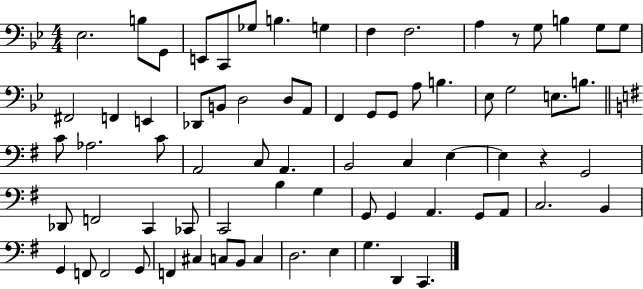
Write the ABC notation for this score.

X:1
T:
M:4/4
L:1/8
K:Bb clef=bass
E,6 =B, G,, | =E,, C,, _G, =B,3 =G,2 | F,2 F,6 | A,2 z G, =B,2 G, G, |
^F,,4 =F,,2 =E,,2 | _D,, =B,, =D,4 =D, A,, | F,,2 G,, G,, A, =B,3 | E, G,4 =E,3/2 =B,3/2 ||
K:G clef=bass
C _A,6 C | A,,4 C, A,,3 | B,,4 C,2 E,2- | E,2 z2 G,,4 |
_D,, =F,,4 C,,2 _C,, | C,,4 B,2 G,2 | G,, G,,2 A,,3 G,, A,, | C,6 B,,2 |
G,,2 =F,, =F,,4 G,, | =F,,2 ^C,2 =C, B,, =C,2 | D,6 E,2 | G,3 D,,2 C,,3 |]